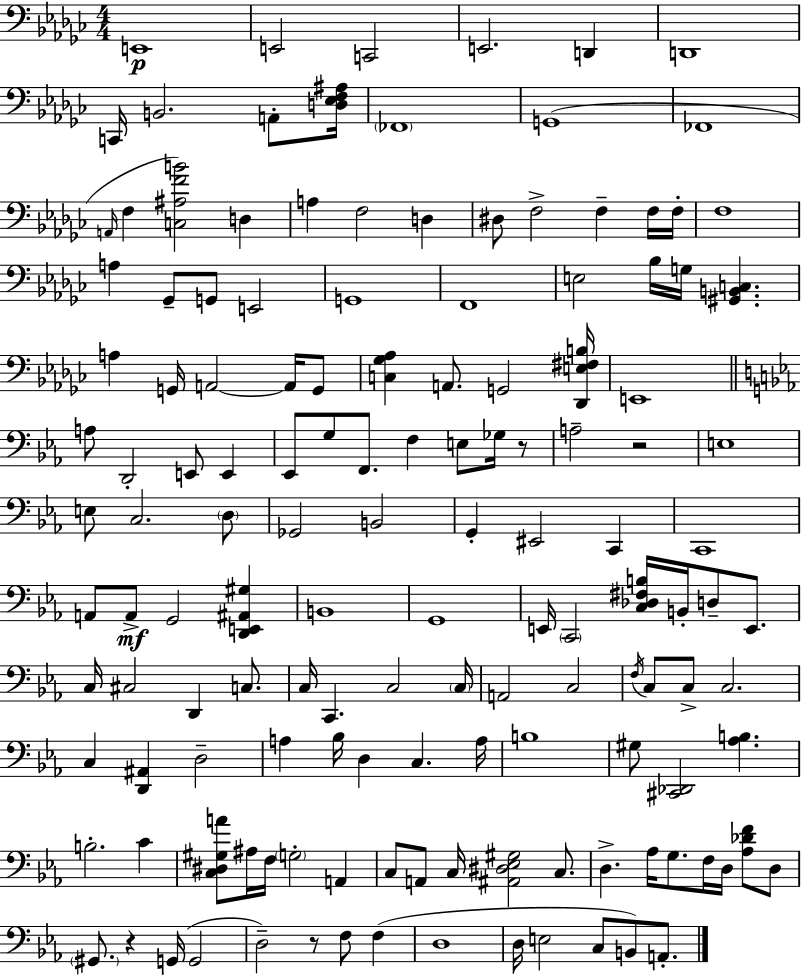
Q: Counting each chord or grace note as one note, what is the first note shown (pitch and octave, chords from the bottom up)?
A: E2